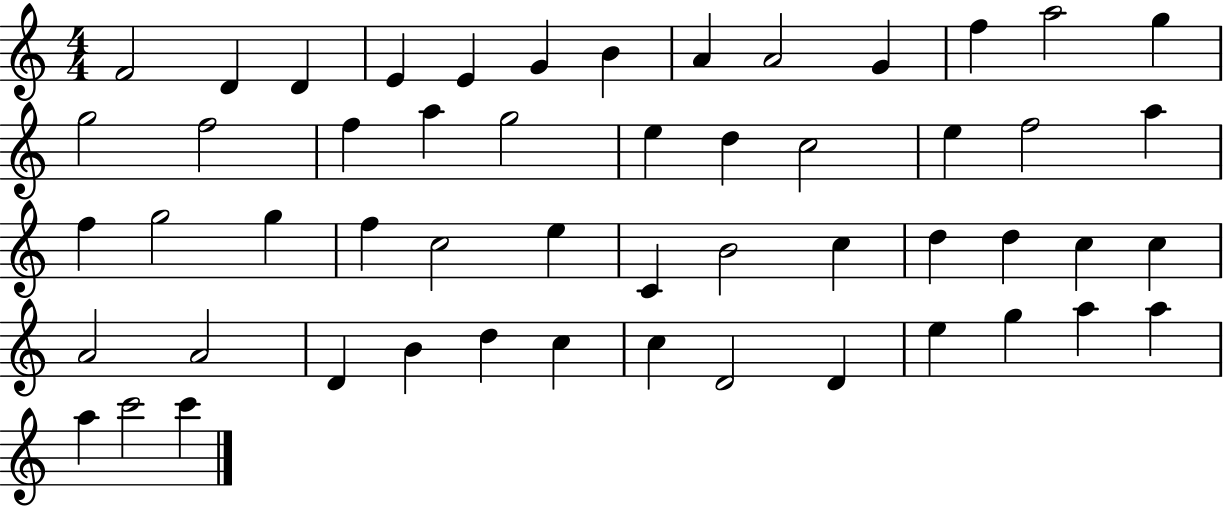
F4/h D4/q D4/q E4/q E4/q G4/q B4/q A4/q A4/h G4/q F5/q A5/h G5/q G5/h F5/h F5/q A5/q G5/h E5/q D5/q C5/h E5/q F5/h A5/q F5/q G5/h G5/q F5/q C5/h E5/q C4/q B4/h C5/q D5/q D5/q C5/q C5/q A4/h A4/h D4/q B4/q D5/q C5/q C5/q D4/h D4/q E5/q G5/q A5/q A5/q A5/q C6/h C6/q